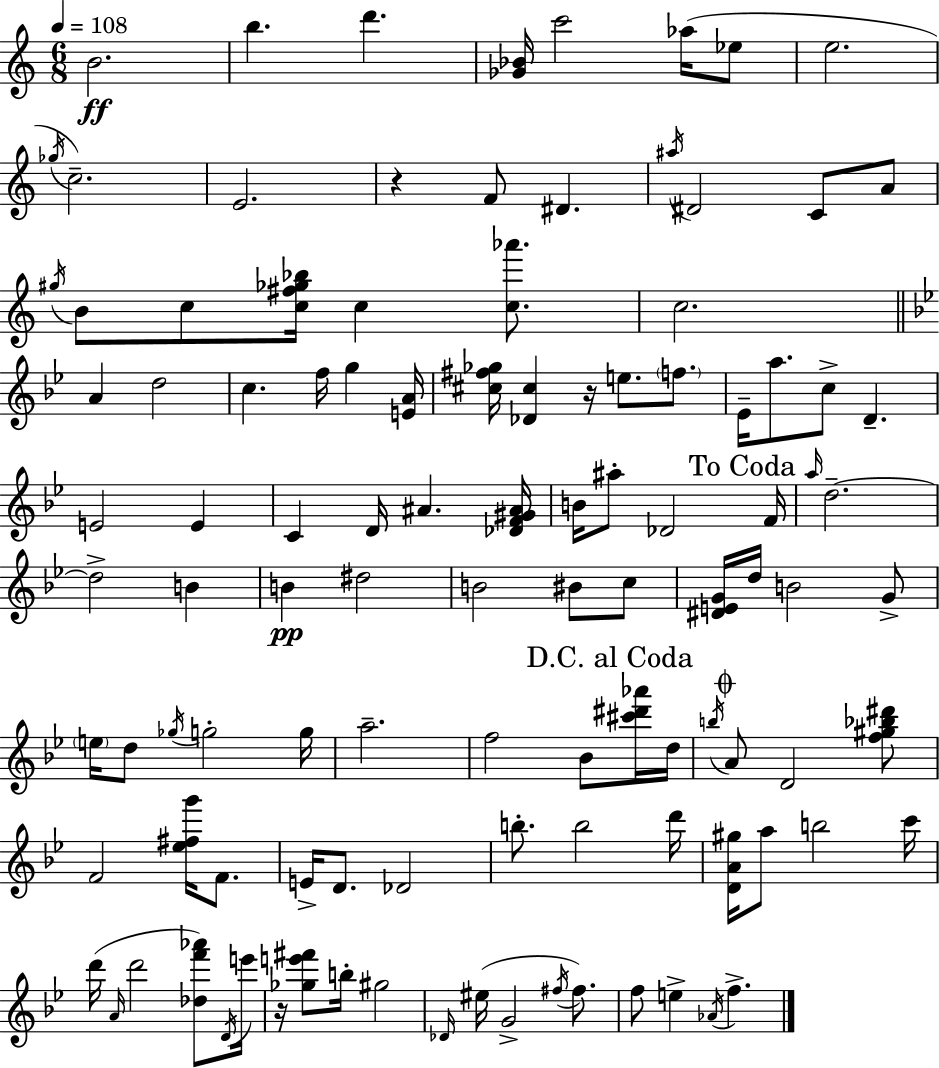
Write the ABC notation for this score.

X:1
T:
M:6/8
L:1/8
Q:1/4=108
K:C
!ff!B6 | b3 d'3 | [_G_B]/2 c'4 (_a/2 _e | e6 |
{/_g/2} !tenuto!c6) | E6 | z2 F ^D3 | {/^a/2} ^D4 C =A |
{/^g/2} B c [c^f_g_b]/2 c2 [c_a']3/2 | c6 ||
K:Bb
A2 d4 | c3 f/2 g2 [=EA]/2 | [^c^f_g]/2 [_D^c]2 z/2 =e3/2 =f3/2 | !tenuto!E/2 a3/2 !accent!c !tenuto!D3 |
=E4 =E2 | C2 D/2 ^A3 [_DF^G^A]/2 | =B/2 .^a _D4 F/2 "^To Coda"| {a/2} !tenuto!d6- |
!accent!d4 =B2 | !pp!=B2 ^d4 | =B4 ^B c | [^D=EG]/2 =d/2 =B4 !accent!G |
=e/2 d {/_g/2} .=g4 =g/2 | !tenuto!a6 | f4 B [^c'^d'_a']/2 =d/2 "^D.C. al Coda"| {/=b/2} !coda!A D4 [f^g_b^d'] |
F4 [e^fg']/2 =F3/2 | !accent!=E/2 D3/2 _D4 | .=b3/2 =b4 d'/2 | [DA^g]/2 a =b4 c'/2 |
(d'/2 {A/2} d'4 [_df'_a']) {/=D/2} =e'/2 | z/2 [_g=e'^f'] .=b/2 ^g4 | {_D/2} (^e/2 !accent!G4 {/^f/2} ^f3/2) | f !accent!=e2 {/_A/2} !accent!f3 |]